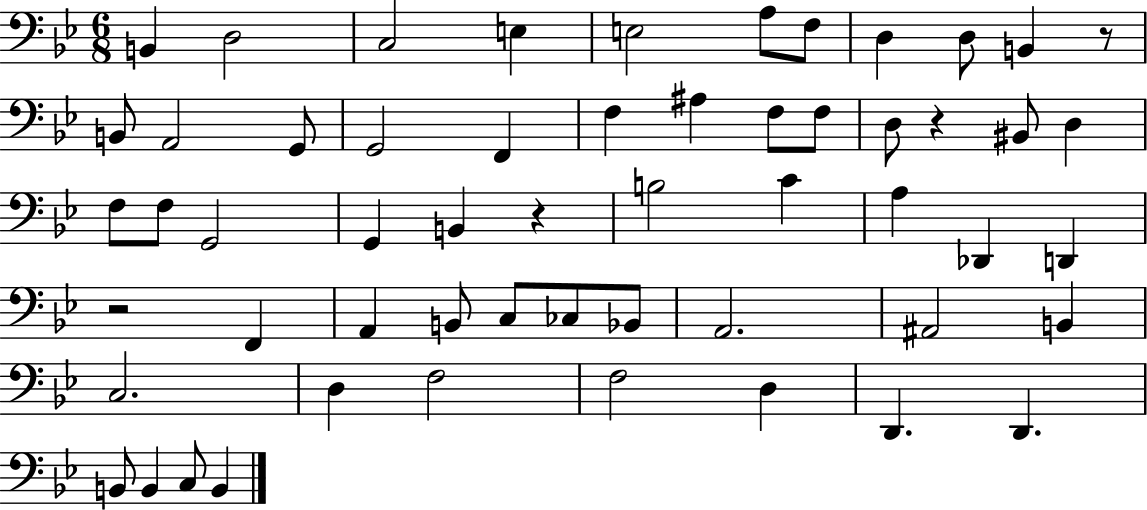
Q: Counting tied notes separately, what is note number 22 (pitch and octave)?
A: D3